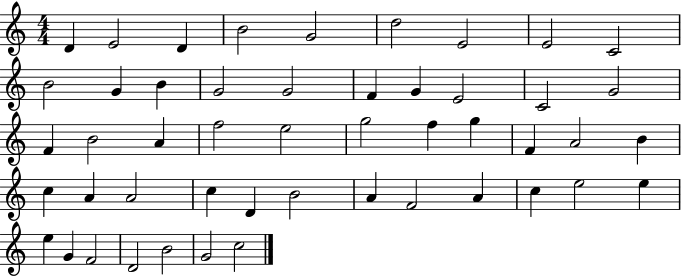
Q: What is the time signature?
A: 4/4